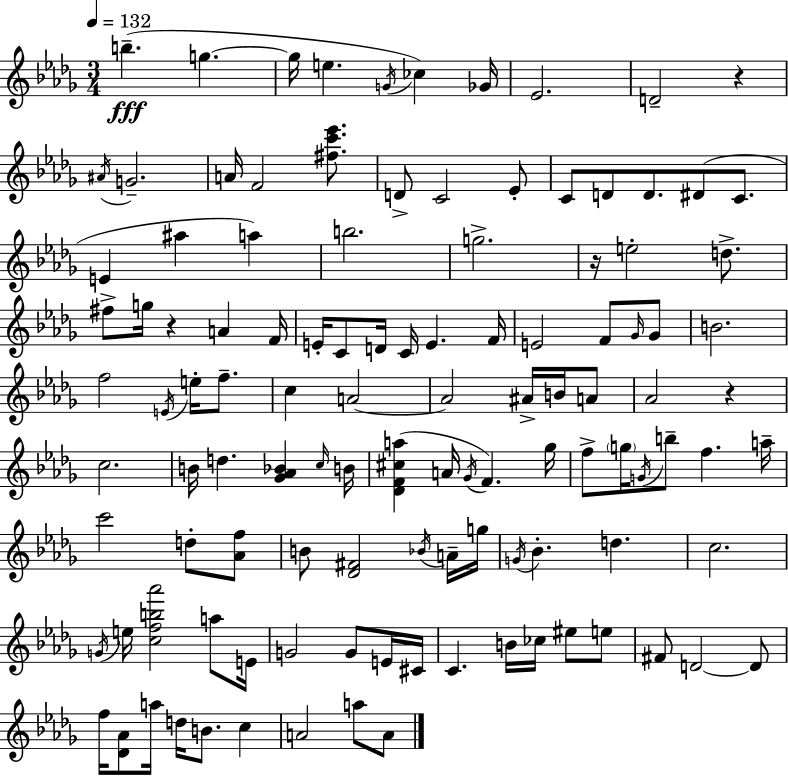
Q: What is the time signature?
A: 3/4